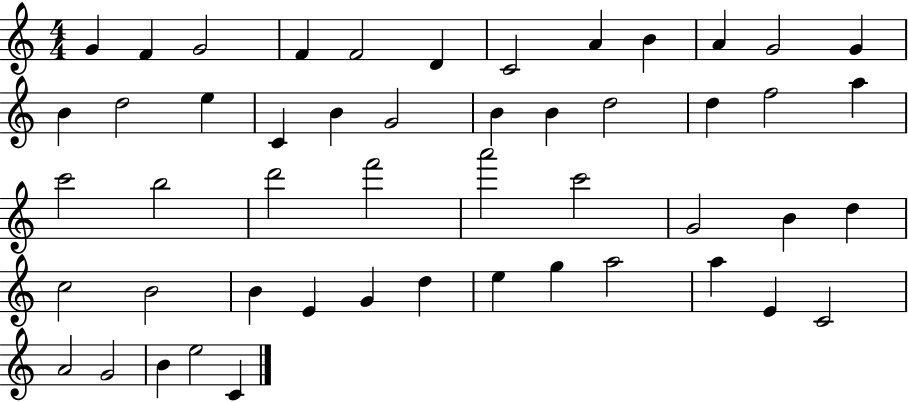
{
  \clef treble
  \numericTimeSignature
  \time 4/4
  \key c \major
  g'4 f'4 g'2 | f'4 f'2 d'4 | c'2 a'4 b'4 | a'4 g'2 g'4 | \break b'4 d''2 e''4 | c'4 b'4 g'2 | b'4 b'4 d''2 | d''4 f''2 a''4 | \break c'''2 b''2 | d'''2 f'''2 | a'''2 c'''2 | g'2 b'4 d''4 | \break c''2 b'2 | b'4 e'4 g'4 d''4 | e''4 g''4 a''2 | a''4 e'4 c'2 | \break a'2 g'2 | b'4 e''2 c'4 | \bar "|."
}